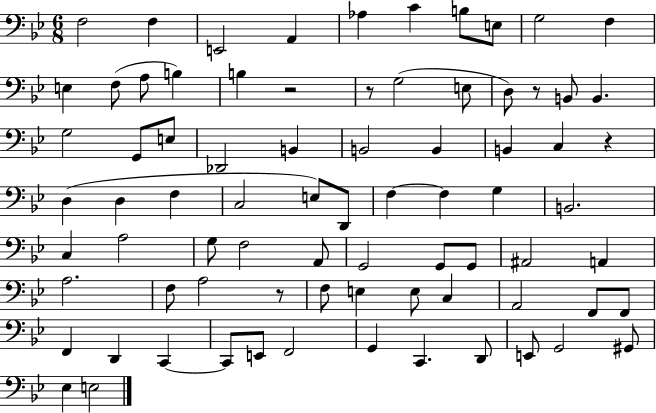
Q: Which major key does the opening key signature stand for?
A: Bb major